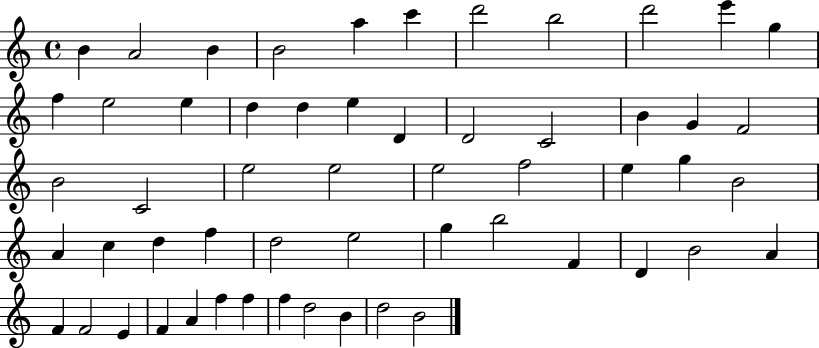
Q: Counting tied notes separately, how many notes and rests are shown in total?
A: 56